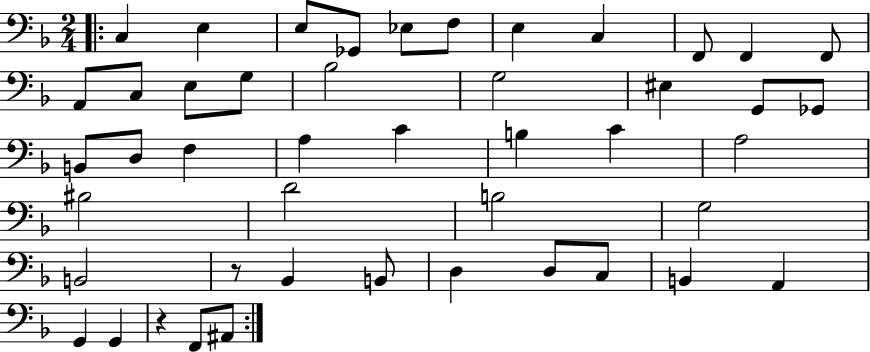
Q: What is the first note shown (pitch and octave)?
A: C3